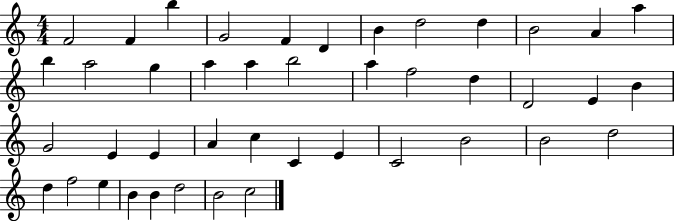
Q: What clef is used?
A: treble